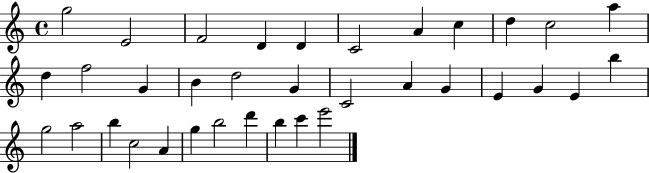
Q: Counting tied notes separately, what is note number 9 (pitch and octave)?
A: D5